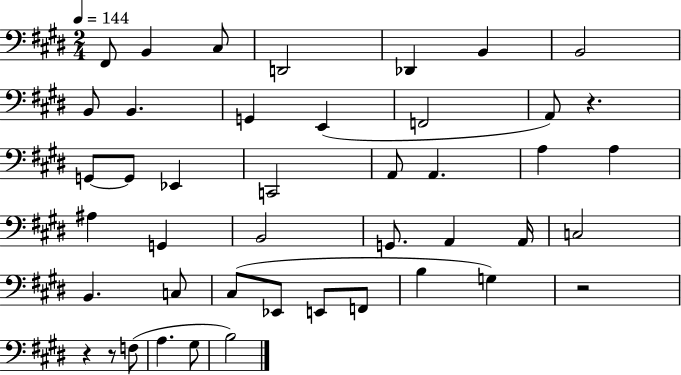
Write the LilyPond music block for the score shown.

{
  \clef bass
  \numericTimeSignature
  \time 2/4
  \key e \major
  \tempo 4 = 144
  fis,8 b,4 cis8 | d,2 | des,4 b,4 | b,2 | \break b,8 b,4. | g,4 e,4( | f,2 | a,8) r4. | \break g,8~ g,8 ees,4 | c,2 | a,8 a,4. | a4 a4 | \break ais4 g,4 | b,2 | g,8. a,4 a,16 | c2 | \break b,4. c8 | cis8( ees,8 e,8 f,8 | b4 g4) | r2 | \break r4 r8 f8( | a4. gis8 | b2) | \bar "|."
}